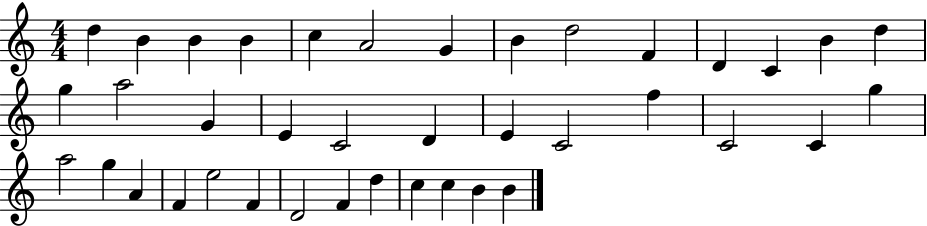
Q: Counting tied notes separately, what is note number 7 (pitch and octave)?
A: G4